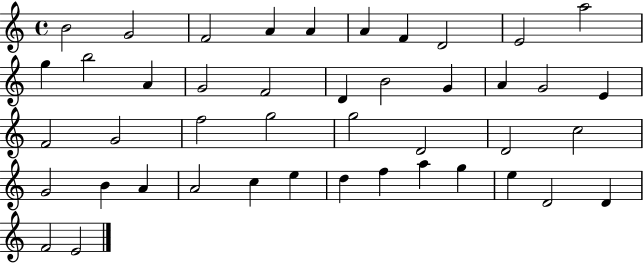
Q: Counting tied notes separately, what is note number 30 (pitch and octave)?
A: G4